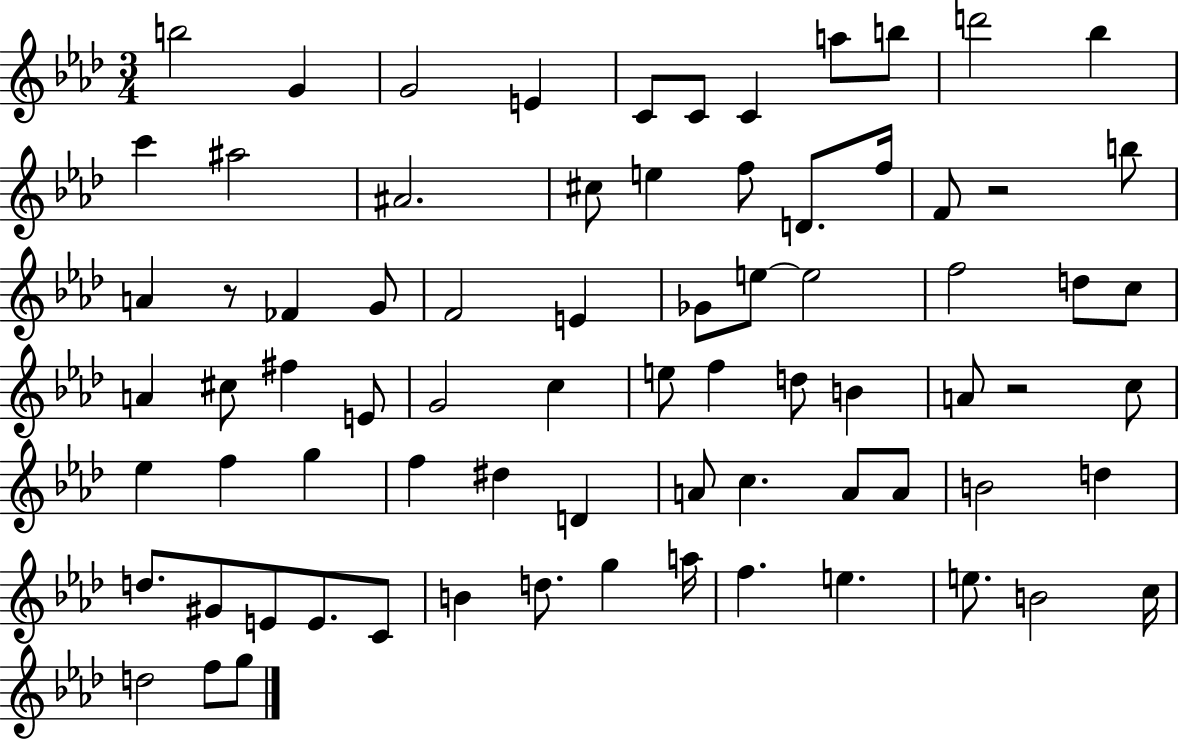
B5/h G4/q G4/h E4/q C4/e C4/e C4/q A5/e B5/e D6/h Bb5/q C6/q A#5/h A#4/h. C#5/e E5/q F5/e D4/e. F5/s F4/e R/h B5/e A4/q R/e Fb4/q G4/e F4/h E4/q Gb4/e E5/e E5/h F5/h D5/e C5/e A4/q C#5/e F#5/q E4/e G4/h C5/q E5/e F5/q D5/e B4/q A4/e R/h C5/e Eb5/q F5/q G5/q F5/q D#5/q D4/q A4/e C5/q. A4/e A4/e B4/h D5/q D5/e. G#4/e E4/e E4/e. C4/e B4/q D5/e. G5/q A5/s F5/q. E5/q. E5/e. B4/h C5/s D5/h F5/e G5/e